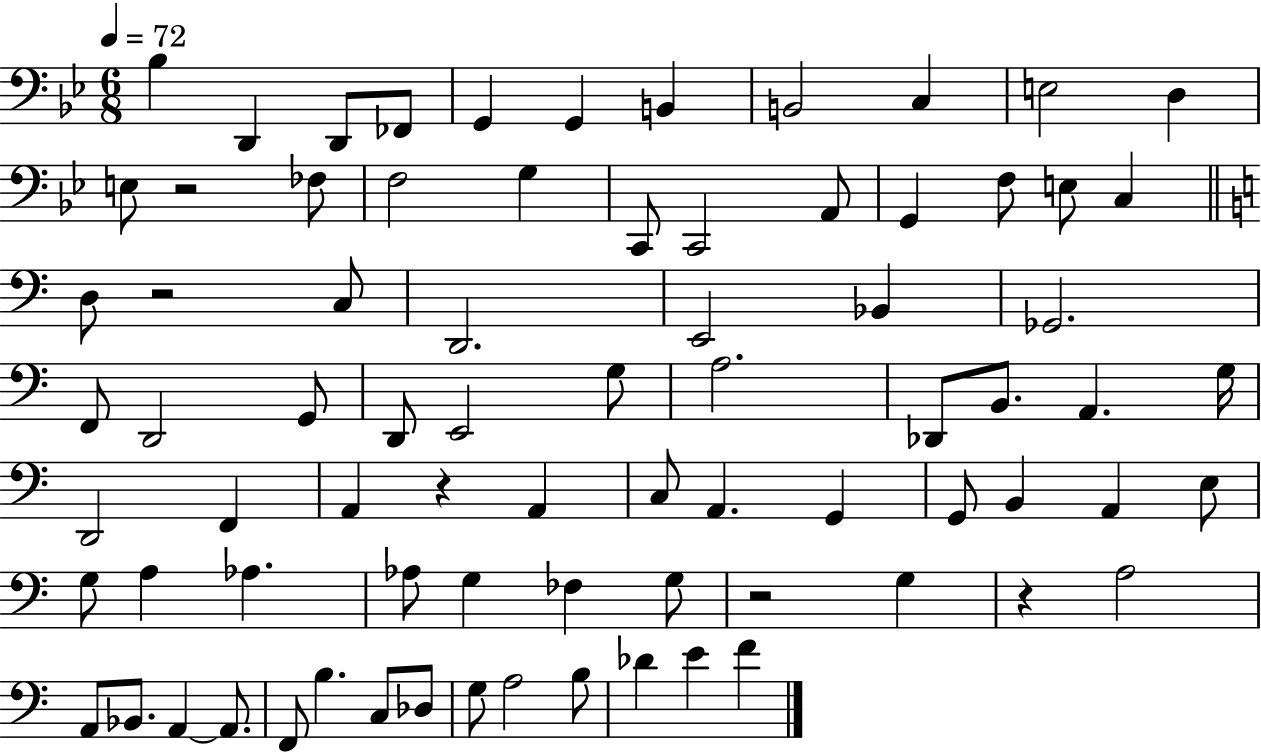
Bb3/q D2/q D2/e Fb2/e G2/q G2/q B2/q B2/h C3/q E3/h D3/q E3/e R/h Fb3/e F3/h G3/q C2/e C2/h A2/e G2/q F3/e E3/e C3/q D3/e R/h C3/e D2/h. E2/h Bb2/q Gb2/h. F2/e D2/h G2/e D2/e E2/h G3/e A3/h. Db2/e B2/e. A2/q. G3/s D2/h F2/q A2/q R/q A2/q C3/e A2/q. G2/q G2/e B2/q A2/q E3/e G3/e A3/q Ab3/q. Ab3/e G3/q Fb3/q G3/e R/h G3/q R/q A3/h A2/e Bb2/e. A2/q A2/e. F2/e B3/q. C3/e Db3/e G3/e A3/h B3/e Db4/q E4/q F4/q